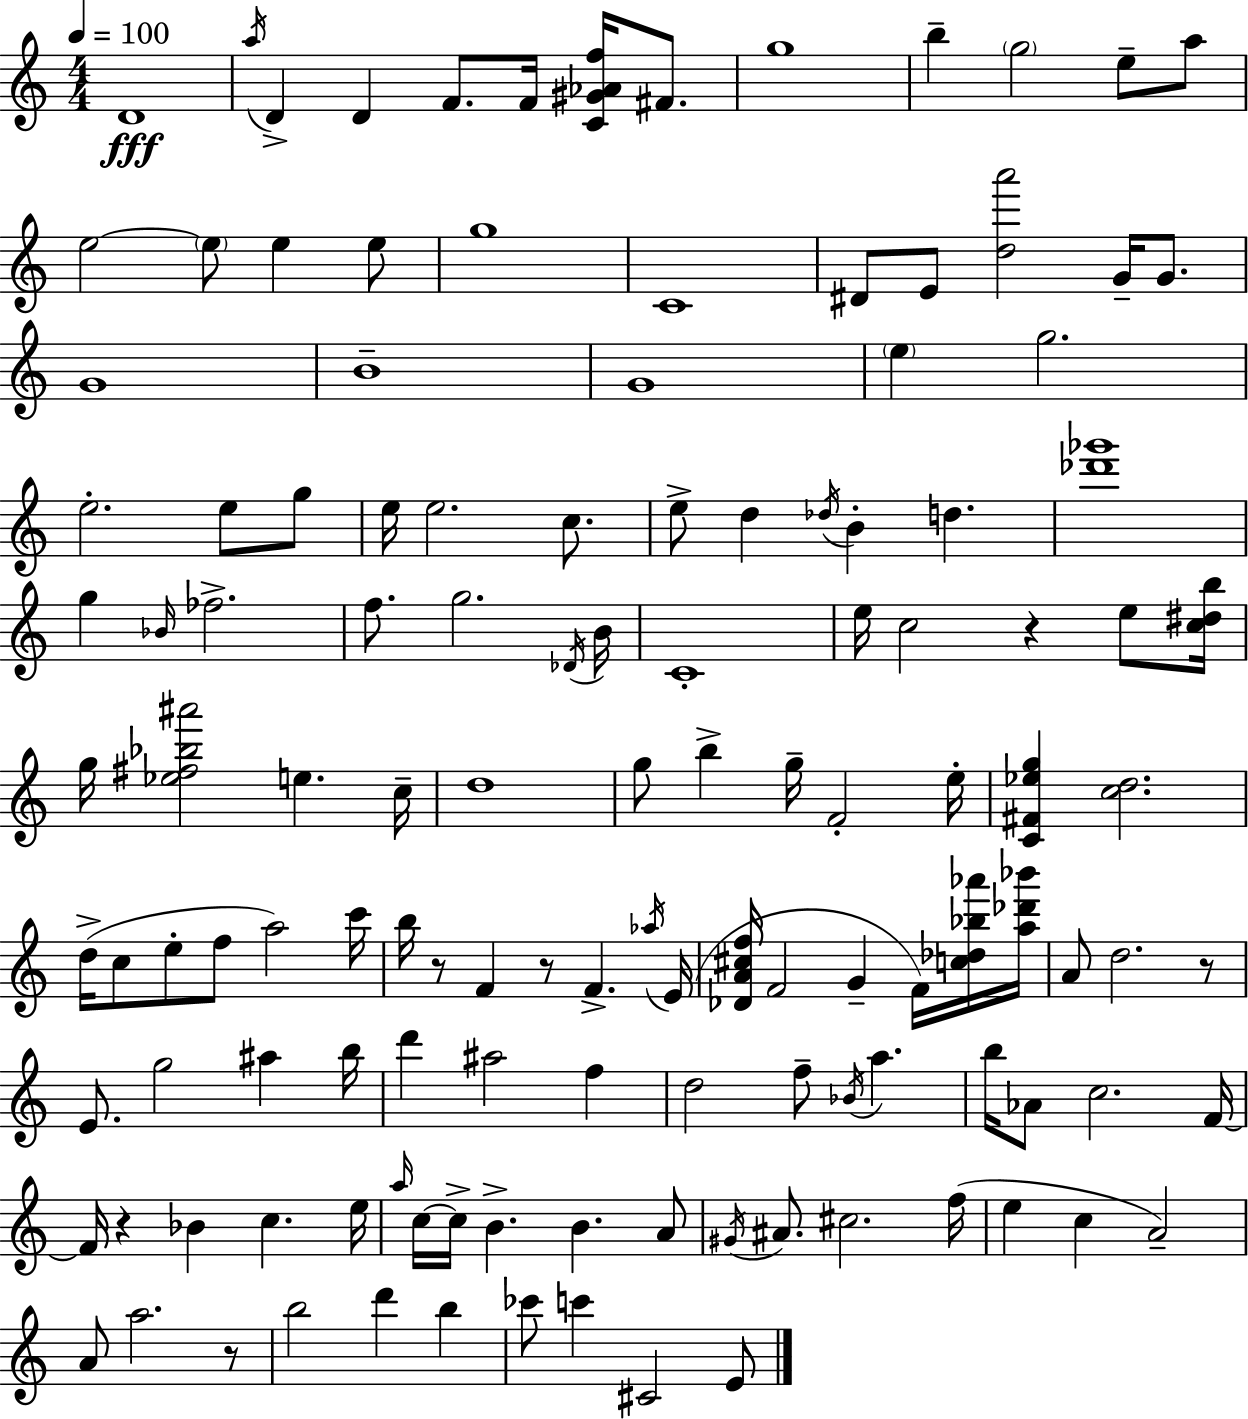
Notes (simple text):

D4/w {A5/s} D4/q D4/q F4/e. F4/s [C4,G#4,Ab4,F5]/s F#4/e. G5/w B5/q G5/h E5/e A5/e E5/h E5/e E5/q E5/e G5/w C4/w D#4/e E4/e [D5,A6]/h G4/s G4/e. G4/w B4/w G4/w E5/q G5/h. E5/h. E5/e G5/e E5/s E5/h. C5/e. E5/e D5/q {Db5/s} B4/q D5/q. [Db6,Gb6]/w G5/q {Bb4/s} Fb5/h. F5/e. G5/h. {Db4/s} B4/s C4/w E5/s C5/h R/q E5/e [C5,D#5,B5]/s G5/s [Eb5,F#5,Bb5,A#6]/h E5/q. C5/s D5/w G5/e B5/q G5/s F4/h E5/s [C4,F#4,Eb5,G5]/q [C5,D5]/h. D5/s C5/e E5/e F5/e A5/h C6/s B5/s R/e F4/q R/e F4/q. {Ab5/s} E4/s [Db4,A4,C#5,F5]/s F4/h G4/q F4/s [C5,Db5,Bb5,Ab6]/s [A5,Db6,Bb6]/s A4/e D5/h. R/e E4/e. G5/h A#5/q B5/s D6/q A#5/h F5/q D5/h F5/e {Bb4/s} A5/q. B5/s Ab4/e C5/h. F4/s F4/s R/q Bb4/q C5/q. E5/s {A5/s} C5/s C5/s B4/q. B4/q. A4/e {G#4/s} A#4/e. C#5/h. F5/s E5/q C5/q A4/h A4/e A5/h. R/e B5/h D6/q B5/q Cb6/e C6/q C#4/h E4/e